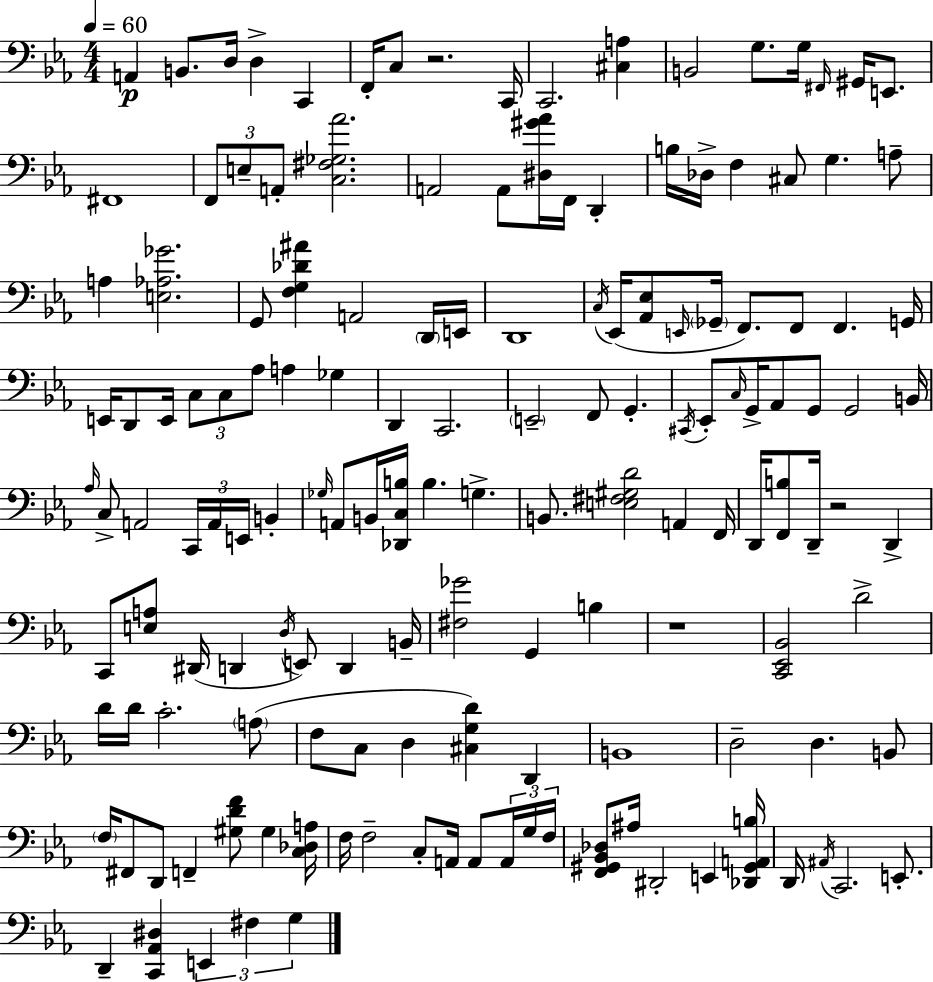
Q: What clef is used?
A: bass